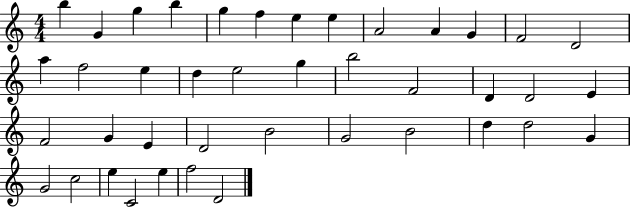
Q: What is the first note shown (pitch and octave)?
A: B5